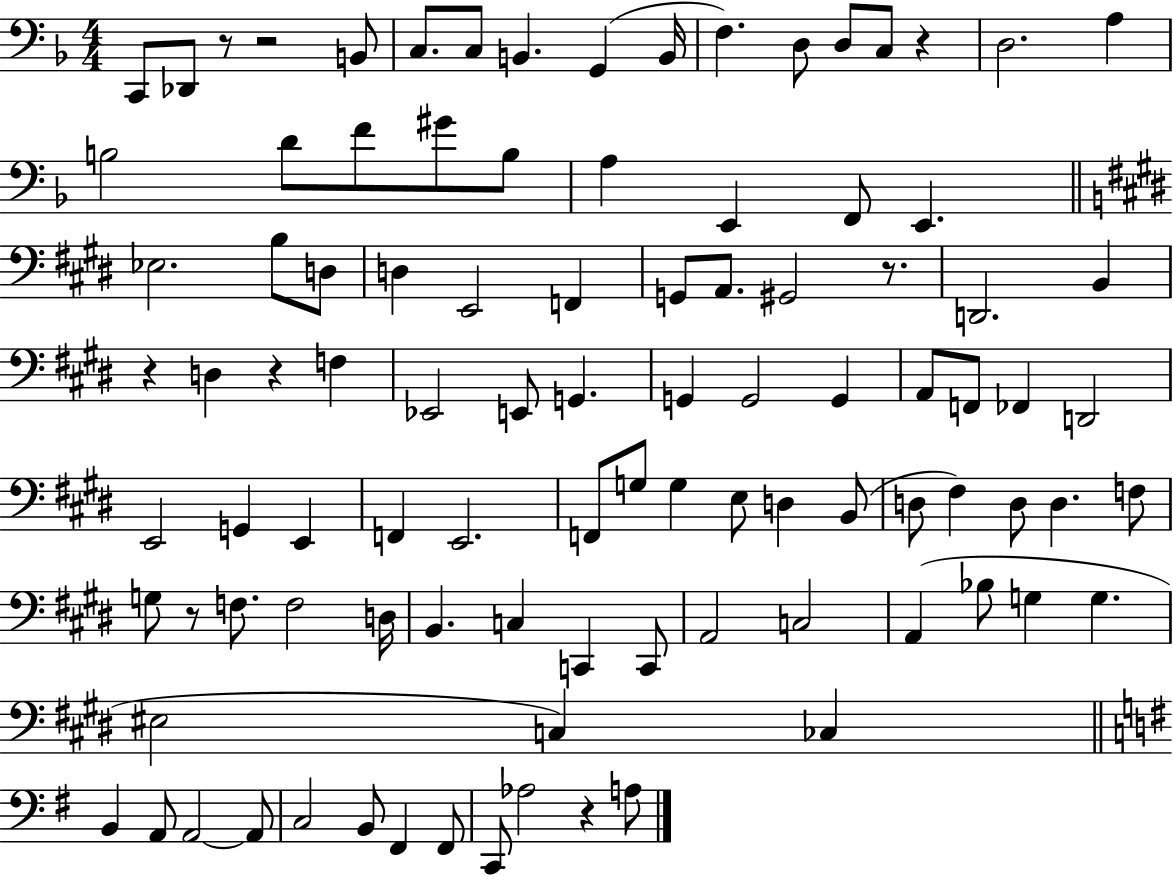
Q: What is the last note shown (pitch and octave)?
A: A3